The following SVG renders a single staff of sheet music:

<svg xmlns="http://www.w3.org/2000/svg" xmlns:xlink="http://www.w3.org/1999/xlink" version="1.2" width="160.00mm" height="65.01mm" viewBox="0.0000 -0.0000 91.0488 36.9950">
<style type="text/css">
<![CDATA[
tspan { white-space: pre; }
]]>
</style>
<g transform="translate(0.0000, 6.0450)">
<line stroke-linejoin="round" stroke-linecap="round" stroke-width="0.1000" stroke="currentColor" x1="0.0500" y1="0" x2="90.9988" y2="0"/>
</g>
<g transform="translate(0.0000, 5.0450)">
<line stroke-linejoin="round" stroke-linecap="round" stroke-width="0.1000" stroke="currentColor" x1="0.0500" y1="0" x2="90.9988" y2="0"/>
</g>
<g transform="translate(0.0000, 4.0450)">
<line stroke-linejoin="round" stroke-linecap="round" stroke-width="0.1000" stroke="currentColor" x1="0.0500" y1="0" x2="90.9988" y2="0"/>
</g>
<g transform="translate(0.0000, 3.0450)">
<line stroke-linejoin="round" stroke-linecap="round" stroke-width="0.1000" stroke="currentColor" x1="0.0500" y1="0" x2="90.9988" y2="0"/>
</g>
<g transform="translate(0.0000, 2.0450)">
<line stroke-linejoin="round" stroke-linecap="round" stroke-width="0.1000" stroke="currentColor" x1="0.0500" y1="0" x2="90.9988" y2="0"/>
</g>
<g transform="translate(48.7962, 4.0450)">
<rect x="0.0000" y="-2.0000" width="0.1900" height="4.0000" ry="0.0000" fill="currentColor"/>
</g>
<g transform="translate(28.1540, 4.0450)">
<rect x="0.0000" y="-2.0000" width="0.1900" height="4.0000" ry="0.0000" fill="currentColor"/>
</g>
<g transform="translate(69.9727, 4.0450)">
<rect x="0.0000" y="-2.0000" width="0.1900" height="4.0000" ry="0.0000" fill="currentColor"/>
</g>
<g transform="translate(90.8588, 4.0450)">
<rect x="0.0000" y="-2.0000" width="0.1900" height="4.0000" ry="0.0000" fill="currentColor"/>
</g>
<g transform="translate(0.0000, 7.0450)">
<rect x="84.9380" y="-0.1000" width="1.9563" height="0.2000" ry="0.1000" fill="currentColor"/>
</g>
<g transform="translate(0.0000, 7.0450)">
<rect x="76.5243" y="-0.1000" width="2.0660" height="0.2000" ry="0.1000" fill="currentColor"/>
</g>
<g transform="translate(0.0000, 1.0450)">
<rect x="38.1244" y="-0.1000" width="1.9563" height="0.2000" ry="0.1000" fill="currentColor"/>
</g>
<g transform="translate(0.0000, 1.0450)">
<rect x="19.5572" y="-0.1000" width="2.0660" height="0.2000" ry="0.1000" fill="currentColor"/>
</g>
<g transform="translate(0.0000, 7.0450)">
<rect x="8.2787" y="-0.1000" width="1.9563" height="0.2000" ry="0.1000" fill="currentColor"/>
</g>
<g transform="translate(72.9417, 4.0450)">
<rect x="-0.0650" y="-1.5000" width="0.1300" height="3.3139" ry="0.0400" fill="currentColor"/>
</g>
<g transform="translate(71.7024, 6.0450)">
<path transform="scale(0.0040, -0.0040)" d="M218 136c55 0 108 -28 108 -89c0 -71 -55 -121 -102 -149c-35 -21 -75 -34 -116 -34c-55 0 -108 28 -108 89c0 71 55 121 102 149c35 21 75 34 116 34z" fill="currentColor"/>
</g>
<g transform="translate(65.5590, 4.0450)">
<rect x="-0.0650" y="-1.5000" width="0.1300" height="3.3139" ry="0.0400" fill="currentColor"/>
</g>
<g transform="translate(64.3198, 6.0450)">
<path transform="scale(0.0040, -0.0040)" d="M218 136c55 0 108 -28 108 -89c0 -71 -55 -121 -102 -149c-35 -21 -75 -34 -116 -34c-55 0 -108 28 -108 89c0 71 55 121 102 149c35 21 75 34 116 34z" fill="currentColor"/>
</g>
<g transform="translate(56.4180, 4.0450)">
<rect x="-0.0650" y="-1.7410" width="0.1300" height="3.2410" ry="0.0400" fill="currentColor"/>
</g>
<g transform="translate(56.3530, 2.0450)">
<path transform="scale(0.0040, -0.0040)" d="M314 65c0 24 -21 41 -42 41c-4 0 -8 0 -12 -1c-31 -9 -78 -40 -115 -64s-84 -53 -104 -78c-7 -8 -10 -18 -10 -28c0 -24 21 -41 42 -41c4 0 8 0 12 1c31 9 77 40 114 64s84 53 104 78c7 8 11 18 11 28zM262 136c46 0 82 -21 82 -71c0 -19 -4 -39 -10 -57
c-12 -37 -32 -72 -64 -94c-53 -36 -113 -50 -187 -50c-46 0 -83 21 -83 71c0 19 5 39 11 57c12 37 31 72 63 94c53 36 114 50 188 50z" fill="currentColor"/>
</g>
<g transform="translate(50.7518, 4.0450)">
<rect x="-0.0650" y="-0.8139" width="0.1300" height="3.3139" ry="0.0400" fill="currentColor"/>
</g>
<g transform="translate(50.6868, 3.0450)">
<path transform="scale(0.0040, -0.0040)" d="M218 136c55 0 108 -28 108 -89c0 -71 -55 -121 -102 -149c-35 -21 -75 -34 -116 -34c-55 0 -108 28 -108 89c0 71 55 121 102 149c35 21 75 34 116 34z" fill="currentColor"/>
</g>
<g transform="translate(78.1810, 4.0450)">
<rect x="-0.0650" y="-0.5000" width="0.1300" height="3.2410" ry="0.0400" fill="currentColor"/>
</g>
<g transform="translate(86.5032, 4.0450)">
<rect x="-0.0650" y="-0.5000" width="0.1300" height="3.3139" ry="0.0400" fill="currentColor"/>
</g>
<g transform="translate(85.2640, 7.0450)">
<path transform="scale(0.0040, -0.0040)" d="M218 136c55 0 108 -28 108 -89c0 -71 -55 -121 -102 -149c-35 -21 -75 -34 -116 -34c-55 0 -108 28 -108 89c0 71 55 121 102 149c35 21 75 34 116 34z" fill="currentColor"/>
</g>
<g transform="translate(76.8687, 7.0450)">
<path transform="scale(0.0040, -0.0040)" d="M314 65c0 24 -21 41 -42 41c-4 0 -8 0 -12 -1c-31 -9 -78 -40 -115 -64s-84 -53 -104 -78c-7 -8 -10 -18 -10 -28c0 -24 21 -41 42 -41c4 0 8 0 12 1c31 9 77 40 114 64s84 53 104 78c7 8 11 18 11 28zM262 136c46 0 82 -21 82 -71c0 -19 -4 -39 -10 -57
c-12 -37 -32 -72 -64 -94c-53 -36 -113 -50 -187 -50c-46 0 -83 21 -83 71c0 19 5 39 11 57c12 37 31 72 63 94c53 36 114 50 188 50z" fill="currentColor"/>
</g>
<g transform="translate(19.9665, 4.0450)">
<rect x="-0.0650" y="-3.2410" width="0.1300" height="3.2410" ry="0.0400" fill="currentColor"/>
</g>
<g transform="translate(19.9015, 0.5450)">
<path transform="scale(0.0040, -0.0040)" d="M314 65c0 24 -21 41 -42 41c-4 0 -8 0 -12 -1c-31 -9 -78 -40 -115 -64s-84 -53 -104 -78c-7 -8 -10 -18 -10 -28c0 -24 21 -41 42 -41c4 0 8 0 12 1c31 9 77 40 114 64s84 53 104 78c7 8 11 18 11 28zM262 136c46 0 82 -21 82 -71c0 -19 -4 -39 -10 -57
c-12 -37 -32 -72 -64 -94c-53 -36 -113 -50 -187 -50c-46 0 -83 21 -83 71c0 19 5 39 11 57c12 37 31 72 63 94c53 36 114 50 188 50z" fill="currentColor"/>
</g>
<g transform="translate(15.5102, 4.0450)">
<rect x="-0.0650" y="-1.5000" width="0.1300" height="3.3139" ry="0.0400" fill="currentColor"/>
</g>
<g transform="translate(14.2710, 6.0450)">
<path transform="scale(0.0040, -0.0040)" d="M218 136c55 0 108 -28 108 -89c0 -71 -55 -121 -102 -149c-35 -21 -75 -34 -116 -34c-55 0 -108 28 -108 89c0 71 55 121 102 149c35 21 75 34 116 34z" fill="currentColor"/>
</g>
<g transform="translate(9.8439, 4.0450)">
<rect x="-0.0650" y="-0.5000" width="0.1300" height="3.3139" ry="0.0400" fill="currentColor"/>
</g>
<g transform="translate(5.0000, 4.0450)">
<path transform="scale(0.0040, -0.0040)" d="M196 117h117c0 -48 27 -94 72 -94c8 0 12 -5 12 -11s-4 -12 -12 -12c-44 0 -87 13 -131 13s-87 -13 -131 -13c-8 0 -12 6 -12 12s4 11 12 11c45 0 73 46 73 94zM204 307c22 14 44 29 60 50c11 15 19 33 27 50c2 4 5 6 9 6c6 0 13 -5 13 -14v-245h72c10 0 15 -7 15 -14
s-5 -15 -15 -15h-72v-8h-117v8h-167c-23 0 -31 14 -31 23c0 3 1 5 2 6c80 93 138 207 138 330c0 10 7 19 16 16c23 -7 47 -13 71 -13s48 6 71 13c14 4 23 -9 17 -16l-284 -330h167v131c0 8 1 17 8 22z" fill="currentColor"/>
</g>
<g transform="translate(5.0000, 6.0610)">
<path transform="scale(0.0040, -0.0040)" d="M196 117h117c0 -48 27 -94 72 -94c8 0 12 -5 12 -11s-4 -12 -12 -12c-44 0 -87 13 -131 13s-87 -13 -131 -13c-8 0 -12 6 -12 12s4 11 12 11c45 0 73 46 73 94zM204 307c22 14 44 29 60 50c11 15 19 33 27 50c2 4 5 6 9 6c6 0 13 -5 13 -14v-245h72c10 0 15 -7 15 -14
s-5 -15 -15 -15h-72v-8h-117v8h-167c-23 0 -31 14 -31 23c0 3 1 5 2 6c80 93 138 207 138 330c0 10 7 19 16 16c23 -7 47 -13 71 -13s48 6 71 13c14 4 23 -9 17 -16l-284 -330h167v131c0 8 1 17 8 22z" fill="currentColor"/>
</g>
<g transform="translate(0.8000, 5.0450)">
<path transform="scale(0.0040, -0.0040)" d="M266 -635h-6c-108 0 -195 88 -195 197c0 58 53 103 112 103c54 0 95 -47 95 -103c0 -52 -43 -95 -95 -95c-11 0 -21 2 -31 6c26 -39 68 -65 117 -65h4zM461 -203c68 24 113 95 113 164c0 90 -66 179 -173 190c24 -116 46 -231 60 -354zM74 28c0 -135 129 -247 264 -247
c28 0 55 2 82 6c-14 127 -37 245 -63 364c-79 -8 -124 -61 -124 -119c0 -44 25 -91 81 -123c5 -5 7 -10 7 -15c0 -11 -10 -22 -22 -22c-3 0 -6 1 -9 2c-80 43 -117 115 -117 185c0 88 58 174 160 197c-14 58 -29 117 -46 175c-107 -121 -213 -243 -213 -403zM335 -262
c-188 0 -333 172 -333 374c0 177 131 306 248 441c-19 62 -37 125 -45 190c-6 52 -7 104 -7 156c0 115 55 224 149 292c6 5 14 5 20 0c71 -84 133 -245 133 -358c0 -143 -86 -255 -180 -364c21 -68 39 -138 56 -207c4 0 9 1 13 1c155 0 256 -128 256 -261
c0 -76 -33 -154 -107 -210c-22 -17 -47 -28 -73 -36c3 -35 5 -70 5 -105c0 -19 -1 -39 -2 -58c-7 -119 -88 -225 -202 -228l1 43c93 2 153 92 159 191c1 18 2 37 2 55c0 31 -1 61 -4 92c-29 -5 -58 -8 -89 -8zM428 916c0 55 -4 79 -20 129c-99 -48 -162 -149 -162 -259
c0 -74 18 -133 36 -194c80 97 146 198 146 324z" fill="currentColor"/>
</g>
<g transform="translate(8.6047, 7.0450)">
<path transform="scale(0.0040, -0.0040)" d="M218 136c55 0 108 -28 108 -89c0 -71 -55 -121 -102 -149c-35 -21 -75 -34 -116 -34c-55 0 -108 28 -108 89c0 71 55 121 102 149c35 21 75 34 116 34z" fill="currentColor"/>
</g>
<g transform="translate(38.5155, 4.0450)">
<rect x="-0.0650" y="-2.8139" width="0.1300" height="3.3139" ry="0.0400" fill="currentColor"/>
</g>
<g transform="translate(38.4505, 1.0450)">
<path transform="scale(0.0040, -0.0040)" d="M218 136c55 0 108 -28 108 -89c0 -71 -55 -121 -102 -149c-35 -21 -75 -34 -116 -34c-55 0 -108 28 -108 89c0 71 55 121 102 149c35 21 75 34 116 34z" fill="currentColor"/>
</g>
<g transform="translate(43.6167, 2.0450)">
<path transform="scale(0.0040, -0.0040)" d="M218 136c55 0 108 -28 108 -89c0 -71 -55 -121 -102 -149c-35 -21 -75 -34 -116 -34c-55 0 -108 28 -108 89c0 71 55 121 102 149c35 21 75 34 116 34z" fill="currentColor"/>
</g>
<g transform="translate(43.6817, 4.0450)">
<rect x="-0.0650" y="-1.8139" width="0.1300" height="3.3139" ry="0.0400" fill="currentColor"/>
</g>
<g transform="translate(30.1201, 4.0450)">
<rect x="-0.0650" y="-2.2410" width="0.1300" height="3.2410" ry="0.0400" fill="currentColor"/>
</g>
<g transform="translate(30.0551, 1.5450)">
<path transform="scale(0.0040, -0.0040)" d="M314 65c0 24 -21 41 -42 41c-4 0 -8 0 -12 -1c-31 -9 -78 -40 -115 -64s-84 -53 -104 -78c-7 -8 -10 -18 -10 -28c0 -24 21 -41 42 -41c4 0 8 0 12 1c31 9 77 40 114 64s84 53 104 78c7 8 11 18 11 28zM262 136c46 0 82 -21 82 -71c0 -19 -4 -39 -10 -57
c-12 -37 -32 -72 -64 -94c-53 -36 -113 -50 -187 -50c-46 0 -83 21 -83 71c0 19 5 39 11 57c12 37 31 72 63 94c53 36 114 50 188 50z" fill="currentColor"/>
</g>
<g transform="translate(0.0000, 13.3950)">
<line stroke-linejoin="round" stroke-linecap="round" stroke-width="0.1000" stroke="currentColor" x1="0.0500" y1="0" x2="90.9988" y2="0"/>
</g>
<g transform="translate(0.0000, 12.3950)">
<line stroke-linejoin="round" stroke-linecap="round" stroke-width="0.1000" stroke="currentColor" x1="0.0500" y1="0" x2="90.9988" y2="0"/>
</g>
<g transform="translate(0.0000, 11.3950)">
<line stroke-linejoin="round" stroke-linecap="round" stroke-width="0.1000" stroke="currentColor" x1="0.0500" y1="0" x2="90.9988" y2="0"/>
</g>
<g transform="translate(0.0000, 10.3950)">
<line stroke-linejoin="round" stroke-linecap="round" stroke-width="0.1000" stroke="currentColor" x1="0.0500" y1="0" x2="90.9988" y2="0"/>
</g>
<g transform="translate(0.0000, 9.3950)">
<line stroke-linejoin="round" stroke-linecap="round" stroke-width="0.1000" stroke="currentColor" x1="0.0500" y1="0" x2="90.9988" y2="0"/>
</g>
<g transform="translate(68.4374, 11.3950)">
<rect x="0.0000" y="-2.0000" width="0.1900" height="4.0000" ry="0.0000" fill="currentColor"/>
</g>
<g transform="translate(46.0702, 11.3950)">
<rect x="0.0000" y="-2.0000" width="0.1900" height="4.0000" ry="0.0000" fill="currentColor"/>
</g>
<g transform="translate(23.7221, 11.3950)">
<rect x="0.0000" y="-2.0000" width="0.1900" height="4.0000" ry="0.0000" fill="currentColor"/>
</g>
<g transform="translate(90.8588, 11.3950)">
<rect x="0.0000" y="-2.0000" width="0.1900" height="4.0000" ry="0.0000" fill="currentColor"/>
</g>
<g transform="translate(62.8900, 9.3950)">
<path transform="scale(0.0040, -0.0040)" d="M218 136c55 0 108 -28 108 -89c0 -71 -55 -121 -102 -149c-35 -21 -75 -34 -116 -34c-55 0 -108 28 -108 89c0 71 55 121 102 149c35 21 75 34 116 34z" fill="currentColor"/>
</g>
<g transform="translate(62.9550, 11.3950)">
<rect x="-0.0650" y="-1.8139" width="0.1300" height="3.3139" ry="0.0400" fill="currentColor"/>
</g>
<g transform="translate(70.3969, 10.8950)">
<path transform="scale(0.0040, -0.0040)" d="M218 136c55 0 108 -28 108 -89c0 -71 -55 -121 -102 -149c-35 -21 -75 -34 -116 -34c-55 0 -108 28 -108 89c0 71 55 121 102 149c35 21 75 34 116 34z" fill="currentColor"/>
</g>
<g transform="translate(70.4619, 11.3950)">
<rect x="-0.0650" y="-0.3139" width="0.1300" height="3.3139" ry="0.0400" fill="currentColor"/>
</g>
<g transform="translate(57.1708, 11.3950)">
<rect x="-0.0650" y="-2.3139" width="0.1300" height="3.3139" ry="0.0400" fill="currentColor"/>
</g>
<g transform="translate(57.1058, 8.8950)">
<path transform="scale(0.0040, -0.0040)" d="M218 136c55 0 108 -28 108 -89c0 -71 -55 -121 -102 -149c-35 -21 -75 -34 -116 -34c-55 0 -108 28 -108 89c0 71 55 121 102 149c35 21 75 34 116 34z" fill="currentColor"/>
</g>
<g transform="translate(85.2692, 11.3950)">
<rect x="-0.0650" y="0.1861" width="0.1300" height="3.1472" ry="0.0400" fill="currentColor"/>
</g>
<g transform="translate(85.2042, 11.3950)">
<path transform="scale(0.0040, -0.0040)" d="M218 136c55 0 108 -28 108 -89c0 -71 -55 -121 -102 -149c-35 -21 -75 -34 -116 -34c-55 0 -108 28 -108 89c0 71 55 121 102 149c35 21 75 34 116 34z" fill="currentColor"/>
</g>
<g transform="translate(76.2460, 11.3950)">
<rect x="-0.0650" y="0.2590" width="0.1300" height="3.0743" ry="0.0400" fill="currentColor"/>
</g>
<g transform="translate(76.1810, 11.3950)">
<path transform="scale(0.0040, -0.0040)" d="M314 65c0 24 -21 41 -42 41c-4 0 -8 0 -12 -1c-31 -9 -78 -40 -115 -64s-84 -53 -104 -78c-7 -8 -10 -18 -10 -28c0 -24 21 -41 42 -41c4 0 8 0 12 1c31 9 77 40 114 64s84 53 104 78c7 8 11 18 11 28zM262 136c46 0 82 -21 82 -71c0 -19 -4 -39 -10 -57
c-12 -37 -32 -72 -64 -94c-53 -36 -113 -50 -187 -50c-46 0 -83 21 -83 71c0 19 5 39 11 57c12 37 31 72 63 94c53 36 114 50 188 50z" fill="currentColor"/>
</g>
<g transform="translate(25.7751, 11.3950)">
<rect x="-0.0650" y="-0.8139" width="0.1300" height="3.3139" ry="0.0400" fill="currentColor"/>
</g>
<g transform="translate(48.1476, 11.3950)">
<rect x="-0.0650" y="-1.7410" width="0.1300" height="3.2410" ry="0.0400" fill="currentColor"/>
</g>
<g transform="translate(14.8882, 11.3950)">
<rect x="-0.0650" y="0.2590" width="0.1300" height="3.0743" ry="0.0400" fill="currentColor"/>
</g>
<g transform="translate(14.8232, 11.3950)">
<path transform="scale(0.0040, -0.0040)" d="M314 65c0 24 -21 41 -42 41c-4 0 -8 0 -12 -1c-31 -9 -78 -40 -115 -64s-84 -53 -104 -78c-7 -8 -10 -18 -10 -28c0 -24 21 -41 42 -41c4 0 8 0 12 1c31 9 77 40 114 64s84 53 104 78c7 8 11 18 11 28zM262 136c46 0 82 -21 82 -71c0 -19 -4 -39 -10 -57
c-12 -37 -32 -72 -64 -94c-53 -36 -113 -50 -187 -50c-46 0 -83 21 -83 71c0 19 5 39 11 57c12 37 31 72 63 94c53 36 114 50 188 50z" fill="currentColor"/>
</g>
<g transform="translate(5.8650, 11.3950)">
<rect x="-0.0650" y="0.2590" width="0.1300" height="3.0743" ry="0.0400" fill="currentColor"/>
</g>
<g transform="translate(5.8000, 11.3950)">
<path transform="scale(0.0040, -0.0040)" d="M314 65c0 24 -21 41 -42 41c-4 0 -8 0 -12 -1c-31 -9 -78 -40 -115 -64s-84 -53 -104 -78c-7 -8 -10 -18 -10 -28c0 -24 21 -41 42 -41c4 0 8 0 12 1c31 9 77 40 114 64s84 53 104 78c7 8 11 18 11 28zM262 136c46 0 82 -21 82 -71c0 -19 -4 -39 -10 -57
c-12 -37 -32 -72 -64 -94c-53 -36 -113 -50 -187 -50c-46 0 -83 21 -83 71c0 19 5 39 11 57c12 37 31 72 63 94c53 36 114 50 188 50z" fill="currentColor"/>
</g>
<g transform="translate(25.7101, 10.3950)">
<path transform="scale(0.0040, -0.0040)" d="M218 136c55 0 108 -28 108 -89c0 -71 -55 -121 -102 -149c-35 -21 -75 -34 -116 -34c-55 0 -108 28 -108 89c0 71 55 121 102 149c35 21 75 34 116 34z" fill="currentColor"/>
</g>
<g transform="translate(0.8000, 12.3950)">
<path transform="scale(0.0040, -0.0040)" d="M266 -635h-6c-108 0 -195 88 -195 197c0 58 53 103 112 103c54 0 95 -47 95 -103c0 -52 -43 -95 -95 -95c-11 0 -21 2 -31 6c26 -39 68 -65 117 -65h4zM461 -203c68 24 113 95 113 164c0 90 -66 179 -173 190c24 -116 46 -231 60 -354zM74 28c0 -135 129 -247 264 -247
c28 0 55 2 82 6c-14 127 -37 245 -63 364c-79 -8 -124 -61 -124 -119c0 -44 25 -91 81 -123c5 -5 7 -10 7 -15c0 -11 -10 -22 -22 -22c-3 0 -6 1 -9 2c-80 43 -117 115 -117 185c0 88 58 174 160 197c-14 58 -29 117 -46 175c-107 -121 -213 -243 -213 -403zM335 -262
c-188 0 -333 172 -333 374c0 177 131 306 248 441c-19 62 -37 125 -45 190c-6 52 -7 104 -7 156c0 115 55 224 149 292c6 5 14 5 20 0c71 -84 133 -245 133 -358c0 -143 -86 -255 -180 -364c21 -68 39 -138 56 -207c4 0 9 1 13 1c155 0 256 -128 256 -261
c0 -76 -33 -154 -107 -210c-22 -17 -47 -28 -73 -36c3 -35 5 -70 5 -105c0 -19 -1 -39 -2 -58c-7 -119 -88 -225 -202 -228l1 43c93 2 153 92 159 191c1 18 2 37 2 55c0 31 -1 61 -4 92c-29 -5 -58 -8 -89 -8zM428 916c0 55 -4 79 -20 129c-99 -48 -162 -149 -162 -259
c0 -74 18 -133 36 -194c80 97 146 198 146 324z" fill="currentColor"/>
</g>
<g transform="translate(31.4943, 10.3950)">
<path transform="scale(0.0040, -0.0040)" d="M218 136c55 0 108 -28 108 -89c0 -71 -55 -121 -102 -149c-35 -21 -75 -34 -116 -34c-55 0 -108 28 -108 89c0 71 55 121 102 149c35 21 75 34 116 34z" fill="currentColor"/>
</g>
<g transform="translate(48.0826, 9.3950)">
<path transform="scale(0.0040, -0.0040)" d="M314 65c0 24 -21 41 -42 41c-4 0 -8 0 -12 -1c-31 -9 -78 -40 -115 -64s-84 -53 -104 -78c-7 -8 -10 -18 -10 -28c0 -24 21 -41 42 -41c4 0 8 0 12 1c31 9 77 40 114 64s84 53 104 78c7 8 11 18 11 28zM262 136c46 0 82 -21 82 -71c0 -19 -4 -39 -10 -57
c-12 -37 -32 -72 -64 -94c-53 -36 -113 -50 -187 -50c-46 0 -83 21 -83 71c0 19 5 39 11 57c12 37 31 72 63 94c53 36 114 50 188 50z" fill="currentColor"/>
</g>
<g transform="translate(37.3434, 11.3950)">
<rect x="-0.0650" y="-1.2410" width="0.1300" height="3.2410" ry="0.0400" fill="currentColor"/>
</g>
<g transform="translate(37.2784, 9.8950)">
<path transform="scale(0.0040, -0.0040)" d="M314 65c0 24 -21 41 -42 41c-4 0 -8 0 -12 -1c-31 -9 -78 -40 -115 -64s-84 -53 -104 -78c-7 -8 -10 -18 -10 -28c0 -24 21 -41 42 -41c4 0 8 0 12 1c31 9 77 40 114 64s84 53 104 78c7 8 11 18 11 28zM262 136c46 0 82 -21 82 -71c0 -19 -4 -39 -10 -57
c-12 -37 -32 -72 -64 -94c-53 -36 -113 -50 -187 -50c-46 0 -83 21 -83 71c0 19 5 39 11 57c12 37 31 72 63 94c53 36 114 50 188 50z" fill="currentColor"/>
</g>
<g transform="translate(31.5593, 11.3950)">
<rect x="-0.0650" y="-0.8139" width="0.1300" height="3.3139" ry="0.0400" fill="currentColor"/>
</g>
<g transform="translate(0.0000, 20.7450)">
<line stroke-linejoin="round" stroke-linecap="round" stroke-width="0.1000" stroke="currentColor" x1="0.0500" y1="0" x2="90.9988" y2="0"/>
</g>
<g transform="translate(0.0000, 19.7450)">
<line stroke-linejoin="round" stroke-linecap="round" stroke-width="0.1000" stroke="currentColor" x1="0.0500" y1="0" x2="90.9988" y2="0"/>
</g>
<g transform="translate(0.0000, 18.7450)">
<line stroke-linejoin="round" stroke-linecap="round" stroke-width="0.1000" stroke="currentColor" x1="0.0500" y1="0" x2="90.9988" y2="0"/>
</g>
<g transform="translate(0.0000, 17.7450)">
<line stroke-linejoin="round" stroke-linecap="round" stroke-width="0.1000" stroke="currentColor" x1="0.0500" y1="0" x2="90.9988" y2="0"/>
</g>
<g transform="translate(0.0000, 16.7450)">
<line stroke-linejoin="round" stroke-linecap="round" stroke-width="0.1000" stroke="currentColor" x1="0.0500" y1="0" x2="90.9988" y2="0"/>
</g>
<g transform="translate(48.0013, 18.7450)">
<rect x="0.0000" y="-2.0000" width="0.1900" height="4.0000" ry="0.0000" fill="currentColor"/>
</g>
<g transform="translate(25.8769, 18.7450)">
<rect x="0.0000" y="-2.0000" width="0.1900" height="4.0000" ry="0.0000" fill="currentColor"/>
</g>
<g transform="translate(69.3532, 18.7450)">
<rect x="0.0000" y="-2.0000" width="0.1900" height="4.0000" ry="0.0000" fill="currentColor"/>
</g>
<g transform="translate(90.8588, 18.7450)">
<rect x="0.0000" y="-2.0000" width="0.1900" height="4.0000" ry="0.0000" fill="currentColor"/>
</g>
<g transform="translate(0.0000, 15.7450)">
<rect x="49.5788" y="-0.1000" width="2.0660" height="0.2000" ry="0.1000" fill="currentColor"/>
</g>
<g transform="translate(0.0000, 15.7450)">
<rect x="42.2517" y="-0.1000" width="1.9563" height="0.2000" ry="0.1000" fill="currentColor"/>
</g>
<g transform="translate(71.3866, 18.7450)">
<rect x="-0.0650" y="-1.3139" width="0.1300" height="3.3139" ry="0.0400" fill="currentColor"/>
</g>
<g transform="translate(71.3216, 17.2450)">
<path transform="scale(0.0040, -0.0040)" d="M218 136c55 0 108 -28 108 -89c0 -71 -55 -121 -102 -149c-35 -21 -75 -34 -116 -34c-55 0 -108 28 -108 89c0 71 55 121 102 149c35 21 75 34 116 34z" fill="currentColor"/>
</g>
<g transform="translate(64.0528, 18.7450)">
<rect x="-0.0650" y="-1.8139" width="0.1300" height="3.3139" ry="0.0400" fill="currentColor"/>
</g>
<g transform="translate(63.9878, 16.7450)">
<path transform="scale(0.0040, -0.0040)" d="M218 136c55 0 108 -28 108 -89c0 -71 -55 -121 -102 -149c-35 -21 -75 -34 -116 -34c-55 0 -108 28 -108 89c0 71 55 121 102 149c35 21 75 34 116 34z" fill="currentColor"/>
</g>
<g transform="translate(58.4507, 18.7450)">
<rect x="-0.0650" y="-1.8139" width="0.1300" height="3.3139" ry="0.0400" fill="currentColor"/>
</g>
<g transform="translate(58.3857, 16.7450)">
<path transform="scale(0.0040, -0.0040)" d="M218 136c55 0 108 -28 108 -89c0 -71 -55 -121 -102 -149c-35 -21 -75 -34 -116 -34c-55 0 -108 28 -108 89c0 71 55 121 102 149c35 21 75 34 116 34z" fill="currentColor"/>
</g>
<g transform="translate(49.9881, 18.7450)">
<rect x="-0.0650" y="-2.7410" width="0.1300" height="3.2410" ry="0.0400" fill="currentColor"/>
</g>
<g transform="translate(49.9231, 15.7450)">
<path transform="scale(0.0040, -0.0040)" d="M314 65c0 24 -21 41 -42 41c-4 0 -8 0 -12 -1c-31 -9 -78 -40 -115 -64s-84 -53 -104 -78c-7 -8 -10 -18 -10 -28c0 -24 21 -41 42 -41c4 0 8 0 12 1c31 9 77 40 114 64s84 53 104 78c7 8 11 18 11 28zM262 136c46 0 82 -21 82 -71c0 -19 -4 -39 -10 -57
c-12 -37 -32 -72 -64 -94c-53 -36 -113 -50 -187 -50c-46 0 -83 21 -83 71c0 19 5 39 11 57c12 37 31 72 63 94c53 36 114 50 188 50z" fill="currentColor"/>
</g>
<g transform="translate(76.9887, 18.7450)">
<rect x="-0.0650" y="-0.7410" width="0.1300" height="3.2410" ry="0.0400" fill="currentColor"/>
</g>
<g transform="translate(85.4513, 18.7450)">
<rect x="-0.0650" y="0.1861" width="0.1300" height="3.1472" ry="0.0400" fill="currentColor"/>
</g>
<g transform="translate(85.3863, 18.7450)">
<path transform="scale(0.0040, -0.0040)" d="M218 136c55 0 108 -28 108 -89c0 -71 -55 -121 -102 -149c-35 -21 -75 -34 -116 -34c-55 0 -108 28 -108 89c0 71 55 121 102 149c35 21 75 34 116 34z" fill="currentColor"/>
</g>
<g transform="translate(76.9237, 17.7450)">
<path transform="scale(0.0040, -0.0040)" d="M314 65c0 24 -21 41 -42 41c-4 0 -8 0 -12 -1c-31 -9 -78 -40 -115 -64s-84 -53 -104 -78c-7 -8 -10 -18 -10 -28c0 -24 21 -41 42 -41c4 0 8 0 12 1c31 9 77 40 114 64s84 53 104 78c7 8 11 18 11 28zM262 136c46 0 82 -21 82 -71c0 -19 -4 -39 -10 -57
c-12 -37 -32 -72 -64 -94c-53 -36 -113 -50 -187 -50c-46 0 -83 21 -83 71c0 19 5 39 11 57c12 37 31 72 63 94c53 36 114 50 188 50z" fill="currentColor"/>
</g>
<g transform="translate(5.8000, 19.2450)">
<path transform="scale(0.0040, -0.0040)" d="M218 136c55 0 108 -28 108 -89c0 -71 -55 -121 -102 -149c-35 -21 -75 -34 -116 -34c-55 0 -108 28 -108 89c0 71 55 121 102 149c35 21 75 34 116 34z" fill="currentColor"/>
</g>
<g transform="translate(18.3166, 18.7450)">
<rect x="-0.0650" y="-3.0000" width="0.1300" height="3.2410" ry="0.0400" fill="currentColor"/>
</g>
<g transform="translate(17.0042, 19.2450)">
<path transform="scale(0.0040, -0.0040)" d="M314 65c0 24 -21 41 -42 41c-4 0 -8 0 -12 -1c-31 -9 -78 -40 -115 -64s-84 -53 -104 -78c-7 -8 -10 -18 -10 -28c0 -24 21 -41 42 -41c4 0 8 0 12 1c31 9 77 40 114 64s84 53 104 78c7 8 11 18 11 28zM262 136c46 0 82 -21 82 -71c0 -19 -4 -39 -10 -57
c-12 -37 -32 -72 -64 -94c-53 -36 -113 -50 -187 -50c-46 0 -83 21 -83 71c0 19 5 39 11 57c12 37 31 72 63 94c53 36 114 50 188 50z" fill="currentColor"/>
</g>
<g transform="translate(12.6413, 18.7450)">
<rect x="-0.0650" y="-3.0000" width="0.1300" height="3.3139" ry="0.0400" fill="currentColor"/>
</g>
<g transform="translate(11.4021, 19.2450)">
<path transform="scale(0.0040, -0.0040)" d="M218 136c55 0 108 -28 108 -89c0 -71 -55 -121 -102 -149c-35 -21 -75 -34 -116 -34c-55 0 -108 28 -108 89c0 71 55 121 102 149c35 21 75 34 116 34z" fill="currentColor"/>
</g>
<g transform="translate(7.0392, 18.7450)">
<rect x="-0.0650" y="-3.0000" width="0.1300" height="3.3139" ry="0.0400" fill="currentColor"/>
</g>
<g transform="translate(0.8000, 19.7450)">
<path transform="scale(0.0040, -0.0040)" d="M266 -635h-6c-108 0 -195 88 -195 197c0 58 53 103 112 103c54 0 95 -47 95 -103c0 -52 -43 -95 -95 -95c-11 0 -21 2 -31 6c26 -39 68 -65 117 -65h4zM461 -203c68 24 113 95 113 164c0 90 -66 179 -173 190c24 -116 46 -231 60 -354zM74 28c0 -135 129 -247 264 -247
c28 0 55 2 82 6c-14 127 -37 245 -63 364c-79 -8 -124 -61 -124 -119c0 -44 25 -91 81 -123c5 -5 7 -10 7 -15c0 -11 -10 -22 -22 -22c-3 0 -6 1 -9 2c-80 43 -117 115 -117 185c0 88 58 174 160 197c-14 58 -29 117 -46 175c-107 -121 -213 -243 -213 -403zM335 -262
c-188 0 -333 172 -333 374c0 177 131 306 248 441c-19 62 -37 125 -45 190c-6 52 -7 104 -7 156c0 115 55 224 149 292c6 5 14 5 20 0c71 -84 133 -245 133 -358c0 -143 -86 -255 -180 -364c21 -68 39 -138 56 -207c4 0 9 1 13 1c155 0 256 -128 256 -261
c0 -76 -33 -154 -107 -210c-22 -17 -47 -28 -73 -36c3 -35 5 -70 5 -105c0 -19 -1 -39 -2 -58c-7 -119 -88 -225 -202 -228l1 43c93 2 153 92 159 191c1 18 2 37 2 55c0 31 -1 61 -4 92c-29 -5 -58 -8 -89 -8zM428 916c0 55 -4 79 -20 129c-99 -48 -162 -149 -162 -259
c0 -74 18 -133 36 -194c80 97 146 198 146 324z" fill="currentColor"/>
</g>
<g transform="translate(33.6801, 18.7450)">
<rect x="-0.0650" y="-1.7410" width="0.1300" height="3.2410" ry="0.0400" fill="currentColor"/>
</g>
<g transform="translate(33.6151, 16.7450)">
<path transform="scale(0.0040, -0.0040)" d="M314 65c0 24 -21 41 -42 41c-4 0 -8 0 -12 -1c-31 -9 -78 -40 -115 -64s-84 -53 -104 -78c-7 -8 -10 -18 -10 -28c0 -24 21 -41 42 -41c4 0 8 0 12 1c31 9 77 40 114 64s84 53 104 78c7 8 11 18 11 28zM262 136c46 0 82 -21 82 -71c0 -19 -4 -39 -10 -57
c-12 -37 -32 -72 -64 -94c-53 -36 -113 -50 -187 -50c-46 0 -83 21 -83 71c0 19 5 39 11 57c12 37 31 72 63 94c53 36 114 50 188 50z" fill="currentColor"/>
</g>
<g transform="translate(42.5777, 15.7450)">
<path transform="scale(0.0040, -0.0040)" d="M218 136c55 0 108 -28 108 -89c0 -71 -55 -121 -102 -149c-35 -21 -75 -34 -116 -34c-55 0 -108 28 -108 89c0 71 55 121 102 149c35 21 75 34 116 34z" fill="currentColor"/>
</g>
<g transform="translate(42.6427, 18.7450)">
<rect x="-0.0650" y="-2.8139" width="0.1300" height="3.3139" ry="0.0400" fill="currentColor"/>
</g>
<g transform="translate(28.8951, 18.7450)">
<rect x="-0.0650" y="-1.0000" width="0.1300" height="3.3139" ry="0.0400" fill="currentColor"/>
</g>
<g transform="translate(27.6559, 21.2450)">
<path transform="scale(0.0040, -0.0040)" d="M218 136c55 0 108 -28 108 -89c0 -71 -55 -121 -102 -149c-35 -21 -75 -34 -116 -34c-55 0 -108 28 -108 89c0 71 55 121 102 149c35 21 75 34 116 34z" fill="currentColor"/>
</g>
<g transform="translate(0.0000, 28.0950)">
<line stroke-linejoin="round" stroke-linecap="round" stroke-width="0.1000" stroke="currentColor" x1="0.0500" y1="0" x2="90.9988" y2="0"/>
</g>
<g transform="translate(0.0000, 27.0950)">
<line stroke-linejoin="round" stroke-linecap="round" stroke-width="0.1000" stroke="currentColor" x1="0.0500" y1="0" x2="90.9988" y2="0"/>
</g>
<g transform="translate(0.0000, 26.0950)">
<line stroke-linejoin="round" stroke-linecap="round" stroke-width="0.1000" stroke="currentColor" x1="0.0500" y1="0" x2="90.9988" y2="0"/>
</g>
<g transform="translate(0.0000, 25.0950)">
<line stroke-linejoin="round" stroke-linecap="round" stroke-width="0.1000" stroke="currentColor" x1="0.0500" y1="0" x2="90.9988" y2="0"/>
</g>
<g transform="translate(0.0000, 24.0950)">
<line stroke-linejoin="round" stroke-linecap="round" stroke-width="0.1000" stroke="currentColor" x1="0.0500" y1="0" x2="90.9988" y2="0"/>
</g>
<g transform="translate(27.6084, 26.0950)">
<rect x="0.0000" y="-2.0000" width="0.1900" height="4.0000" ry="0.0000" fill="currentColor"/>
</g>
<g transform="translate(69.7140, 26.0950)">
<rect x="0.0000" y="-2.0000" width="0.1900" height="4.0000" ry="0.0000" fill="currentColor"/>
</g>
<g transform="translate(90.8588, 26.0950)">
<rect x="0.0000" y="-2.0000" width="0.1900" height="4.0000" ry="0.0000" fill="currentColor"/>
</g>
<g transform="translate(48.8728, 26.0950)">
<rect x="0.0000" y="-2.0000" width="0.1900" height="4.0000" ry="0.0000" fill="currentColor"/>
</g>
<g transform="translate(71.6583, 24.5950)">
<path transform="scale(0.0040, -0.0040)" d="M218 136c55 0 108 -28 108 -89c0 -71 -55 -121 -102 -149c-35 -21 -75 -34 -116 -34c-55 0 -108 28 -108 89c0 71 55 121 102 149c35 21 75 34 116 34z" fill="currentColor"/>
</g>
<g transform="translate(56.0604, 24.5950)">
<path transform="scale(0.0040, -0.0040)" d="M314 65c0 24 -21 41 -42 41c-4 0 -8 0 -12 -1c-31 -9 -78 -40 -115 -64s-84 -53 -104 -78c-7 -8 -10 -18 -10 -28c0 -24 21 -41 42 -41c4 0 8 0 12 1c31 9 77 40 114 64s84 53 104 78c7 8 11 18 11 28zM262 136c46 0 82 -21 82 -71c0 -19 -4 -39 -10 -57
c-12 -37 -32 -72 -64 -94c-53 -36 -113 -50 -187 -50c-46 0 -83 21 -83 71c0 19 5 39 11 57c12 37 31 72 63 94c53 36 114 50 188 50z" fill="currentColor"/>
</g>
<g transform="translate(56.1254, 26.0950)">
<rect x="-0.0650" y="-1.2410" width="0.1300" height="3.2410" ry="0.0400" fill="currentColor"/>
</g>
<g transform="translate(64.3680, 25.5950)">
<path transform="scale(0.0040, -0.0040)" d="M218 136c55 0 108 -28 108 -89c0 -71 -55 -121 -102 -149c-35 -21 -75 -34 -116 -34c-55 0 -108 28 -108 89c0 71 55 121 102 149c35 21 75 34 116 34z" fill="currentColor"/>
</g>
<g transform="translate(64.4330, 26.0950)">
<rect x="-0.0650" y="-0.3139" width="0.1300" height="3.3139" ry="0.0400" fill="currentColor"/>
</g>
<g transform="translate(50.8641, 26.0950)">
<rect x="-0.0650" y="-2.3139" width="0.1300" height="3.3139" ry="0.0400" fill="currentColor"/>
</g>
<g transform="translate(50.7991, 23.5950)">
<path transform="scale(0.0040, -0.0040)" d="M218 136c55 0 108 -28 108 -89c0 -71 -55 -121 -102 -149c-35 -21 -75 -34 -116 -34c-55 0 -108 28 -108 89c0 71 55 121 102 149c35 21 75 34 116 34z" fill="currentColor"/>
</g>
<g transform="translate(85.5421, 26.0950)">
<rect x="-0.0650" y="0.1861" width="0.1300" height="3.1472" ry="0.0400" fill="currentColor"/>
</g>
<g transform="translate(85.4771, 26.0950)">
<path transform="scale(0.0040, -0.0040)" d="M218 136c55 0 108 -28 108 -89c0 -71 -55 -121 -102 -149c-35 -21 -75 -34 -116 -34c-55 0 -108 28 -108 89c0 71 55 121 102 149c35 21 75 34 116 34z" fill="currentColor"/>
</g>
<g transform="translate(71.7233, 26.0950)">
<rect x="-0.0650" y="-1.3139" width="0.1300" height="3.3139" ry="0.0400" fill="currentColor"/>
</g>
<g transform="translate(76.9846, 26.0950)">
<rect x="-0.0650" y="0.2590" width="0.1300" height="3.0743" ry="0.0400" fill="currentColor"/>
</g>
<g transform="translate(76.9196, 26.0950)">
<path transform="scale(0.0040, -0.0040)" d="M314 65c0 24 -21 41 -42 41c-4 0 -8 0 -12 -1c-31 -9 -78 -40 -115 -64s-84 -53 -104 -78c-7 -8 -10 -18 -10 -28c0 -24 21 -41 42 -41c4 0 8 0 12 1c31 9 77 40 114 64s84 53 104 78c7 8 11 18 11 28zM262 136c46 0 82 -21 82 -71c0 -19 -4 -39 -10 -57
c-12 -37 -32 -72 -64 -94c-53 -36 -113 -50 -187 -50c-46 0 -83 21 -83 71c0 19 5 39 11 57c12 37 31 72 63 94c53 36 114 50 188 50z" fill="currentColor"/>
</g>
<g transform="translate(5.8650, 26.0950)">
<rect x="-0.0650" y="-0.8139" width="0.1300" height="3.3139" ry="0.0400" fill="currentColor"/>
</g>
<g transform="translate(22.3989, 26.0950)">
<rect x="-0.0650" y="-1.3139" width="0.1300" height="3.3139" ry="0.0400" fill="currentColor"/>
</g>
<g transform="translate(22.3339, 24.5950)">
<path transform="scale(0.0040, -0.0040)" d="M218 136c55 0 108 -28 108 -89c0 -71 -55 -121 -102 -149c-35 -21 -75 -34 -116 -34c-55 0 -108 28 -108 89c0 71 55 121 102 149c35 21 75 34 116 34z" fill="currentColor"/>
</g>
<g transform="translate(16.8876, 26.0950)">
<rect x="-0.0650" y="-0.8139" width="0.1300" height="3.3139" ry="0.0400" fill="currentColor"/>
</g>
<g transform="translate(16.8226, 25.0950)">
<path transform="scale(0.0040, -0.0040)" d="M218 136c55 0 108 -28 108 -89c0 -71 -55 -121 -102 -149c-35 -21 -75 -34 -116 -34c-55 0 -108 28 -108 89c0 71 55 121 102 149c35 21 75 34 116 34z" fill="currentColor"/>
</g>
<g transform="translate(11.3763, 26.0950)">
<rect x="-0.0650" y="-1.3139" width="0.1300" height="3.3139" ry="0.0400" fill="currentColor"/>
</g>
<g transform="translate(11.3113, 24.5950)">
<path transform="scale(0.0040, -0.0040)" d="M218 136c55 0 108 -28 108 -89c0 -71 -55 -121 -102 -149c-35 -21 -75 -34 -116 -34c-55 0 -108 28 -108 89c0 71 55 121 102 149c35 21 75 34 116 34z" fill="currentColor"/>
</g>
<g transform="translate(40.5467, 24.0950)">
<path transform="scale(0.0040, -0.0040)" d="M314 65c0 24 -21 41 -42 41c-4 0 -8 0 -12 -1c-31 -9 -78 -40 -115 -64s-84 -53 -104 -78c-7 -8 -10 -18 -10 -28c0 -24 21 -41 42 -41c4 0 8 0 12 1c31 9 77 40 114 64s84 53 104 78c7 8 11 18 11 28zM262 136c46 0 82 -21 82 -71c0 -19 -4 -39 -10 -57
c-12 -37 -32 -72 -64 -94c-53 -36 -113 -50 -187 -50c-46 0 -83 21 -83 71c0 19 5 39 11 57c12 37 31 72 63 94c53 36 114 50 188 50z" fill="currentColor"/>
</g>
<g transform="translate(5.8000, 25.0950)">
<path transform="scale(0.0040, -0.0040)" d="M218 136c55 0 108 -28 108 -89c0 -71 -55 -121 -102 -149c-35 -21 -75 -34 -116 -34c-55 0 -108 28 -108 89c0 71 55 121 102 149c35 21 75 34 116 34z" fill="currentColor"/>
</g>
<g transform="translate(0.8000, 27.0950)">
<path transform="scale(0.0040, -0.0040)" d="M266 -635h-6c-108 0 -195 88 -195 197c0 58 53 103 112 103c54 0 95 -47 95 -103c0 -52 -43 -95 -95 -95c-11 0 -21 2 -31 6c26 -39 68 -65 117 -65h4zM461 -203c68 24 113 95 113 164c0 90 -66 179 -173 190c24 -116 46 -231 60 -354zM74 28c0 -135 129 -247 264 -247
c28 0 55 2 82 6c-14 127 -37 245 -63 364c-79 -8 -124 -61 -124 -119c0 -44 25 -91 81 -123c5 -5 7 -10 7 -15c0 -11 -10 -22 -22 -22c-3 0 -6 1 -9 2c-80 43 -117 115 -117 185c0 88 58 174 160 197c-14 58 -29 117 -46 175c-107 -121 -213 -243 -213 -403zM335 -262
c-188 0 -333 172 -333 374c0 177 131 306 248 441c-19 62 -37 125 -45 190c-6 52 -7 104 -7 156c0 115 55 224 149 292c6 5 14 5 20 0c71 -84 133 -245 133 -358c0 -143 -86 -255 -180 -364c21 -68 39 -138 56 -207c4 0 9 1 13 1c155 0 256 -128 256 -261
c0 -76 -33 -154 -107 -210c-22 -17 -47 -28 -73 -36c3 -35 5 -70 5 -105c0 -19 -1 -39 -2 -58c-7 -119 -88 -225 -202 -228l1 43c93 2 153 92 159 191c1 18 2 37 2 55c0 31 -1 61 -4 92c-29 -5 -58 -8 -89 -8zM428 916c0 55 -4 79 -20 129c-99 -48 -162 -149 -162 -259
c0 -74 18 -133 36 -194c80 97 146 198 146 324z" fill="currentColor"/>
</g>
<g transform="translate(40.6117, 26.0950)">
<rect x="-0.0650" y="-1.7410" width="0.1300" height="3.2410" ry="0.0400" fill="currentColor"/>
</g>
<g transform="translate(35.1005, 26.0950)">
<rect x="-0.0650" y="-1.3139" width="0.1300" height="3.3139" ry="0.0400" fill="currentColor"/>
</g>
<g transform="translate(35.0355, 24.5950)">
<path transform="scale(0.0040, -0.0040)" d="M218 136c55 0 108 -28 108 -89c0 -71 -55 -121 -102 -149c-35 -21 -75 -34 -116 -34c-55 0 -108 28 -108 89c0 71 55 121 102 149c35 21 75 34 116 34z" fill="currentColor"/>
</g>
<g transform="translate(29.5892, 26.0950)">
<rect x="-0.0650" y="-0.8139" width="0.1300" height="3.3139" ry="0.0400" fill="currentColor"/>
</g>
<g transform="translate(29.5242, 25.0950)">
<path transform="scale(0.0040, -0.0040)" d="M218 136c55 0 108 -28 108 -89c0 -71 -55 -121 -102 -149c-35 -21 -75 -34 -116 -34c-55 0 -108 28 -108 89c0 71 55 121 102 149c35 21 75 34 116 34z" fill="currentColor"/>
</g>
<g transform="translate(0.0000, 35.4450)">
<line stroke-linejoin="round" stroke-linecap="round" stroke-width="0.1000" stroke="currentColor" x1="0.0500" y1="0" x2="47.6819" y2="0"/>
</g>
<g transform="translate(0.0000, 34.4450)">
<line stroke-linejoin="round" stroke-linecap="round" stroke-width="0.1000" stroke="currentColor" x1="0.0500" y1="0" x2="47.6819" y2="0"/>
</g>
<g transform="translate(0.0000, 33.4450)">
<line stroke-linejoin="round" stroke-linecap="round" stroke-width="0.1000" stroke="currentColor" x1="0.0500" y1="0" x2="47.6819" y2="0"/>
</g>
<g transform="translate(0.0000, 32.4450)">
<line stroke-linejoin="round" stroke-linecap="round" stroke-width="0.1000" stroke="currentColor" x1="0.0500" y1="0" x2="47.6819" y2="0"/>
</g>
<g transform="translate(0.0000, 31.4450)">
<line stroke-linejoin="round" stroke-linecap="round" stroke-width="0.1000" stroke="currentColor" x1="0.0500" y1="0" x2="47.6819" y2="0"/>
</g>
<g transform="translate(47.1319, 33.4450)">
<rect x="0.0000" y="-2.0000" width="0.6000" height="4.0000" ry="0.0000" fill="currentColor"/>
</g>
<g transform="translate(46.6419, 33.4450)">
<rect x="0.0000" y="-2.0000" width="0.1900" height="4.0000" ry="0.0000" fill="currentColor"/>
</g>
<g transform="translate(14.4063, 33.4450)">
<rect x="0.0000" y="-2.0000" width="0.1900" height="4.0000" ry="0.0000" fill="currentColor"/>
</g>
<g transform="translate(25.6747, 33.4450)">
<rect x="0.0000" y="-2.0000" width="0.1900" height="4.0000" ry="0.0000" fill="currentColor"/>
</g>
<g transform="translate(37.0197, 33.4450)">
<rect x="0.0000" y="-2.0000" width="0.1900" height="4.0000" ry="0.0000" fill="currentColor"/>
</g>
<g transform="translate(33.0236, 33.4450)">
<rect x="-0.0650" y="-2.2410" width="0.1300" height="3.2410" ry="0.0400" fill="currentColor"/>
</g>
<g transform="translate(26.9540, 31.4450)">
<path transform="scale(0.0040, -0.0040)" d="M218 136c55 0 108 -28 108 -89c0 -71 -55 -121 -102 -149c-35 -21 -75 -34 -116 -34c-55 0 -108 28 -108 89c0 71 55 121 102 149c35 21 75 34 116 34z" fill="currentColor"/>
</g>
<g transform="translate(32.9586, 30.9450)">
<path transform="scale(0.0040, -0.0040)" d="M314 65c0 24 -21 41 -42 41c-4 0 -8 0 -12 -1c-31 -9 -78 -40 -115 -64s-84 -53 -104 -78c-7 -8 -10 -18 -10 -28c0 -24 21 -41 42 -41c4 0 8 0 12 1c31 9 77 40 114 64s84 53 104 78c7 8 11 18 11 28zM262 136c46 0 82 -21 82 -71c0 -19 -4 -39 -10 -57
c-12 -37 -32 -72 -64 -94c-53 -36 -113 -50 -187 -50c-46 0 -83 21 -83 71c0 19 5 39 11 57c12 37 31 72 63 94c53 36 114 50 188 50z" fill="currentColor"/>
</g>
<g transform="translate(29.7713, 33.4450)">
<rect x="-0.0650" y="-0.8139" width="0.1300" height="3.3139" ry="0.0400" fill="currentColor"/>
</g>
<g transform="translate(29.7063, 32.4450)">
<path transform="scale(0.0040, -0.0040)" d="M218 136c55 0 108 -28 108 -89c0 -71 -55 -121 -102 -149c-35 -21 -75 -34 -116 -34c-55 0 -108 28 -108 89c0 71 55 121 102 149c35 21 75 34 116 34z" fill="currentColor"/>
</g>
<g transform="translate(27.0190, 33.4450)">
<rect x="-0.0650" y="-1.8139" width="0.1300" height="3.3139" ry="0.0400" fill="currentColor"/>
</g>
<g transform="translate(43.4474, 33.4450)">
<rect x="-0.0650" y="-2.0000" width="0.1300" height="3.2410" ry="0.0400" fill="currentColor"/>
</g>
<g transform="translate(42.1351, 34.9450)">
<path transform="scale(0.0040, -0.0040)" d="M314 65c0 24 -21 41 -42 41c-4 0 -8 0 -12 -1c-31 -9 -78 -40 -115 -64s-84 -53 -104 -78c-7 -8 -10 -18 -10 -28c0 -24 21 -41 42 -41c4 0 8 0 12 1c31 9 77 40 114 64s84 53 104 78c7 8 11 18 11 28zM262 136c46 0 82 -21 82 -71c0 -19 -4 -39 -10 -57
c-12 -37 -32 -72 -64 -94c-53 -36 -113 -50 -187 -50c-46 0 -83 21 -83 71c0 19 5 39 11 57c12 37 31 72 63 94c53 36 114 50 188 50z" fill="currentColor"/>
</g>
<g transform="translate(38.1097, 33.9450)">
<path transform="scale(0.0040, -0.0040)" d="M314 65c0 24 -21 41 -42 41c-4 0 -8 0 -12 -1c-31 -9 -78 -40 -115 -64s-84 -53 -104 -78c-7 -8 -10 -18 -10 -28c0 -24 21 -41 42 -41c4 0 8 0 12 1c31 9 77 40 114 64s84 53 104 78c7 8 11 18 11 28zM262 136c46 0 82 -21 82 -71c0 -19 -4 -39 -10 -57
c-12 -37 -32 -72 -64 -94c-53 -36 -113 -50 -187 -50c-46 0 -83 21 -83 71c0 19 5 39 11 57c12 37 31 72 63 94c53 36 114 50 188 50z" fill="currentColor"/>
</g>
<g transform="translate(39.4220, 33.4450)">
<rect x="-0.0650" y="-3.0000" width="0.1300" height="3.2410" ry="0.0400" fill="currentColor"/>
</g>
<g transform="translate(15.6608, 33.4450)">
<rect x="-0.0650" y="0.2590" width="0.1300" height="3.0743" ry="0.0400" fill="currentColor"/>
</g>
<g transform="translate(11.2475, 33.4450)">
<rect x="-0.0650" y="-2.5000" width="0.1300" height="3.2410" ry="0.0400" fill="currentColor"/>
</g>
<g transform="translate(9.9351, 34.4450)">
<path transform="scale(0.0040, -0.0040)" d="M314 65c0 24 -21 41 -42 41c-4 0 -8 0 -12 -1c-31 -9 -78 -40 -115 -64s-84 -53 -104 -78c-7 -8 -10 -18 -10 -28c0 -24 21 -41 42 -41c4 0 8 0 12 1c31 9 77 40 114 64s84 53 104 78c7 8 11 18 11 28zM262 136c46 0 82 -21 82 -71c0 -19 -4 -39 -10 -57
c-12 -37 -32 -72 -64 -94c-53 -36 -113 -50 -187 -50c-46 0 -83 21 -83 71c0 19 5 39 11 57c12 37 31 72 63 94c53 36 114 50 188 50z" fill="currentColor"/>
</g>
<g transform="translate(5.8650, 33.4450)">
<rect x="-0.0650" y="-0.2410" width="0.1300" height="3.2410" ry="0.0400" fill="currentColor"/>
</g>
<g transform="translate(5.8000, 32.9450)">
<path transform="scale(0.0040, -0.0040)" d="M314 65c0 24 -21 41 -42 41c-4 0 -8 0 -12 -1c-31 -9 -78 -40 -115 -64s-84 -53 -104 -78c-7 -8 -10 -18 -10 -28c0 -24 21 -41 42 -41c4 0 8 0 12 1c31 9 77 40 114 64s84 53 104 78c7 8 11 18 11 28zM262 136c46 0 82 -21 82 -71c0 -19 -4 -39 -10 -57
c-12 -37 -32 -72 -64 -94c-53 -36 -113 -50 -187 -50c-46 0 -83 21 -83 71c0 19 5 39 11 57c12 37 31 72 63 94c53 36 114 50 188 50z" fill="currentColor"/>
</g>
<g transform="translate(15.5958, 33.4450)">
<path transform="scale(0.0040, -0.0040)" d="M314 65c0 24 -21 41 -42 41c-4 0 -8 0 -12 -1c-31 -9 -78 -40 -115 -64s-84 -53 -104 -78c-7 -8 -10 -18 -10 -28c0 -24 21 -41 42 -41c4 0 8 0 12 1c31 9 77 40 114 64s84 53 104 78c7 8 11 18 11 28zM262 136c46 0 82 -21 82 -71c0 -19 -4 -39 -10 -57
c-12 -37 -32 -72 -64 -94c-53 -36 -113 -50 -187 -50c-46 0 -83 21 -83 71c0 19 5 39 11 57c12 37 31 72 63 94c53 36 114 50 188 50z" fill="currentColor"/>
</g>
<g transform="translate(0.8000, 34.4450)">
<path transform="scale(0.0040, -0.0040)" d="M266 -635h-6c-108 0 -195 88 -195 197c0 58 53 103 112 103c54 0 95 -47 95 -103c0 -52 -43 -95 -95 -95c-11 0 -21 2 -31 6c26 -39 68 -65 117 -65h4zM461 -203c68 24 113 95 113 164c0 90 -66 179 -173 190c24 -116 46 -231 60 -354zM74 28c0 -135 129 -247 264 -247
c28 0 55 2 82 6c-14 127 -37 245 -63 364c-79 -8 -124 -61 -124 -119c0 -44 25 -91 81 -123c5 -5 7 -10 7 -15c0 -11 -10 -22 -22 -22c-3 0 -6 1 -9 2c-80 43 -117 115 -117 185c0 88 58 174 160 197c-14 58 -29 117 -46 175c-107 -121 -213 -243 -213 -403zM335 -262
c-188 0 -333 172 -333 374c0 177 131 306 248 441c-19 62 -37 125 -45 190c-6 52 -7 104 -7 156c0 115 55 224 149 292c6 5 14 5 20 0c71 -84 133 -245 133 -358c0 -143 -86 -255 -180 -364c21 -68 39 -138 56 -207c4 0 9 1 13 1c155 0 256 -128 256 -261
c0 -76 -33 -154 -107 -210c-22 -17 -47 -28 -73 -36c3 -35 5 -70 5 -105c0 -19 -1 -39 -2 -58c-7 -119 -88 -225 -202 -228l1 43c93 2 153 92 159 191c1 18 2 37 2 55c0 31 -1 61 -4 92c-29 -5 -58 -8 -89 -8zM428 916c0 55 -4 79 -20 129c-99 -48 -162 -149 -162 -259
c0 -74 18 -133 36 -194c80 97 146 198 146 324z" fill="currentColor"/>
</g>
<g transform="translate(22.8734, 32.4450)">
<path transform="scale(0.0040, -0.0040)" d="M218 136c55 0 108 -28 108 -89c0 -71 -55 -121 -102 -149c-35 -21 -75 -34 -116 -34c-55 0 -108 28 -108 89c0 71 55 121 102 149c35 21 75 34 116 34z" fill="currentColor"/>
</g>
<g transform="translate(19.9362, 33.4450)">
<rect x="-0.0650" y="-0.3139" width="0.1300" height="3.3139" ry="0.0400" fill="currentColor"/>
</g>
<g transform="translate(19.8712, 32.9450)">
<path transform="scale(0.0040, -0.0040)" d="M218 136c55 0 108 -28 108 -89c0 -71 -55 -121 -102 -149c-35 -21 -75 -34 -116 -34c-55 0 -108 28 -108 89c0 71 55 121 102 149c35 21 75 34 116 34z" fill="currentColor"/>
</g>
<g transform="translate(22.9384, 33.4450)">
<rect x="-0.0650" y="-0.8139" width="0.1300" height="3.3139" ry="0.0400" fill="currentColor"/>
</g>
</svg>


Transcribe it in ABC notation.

X:1
T:
M:4/4
L:1/8
K:C
C2 E2 b4 | g4 a2 f2 | d2 f4 E2 | E2 C4 C2 |
B4 B4 | d2 d2 e4 | f4 g2 f2 | c2 B4 B2 |
A2 A2 A4 | D2 f4 a2 | a4 f2 f2 | e2 d4 B2 |
d2 e2 d2 e2 | d2 e2 f4 | g2 e4 c2 | e2 B4 B2 |
c4 G4 | B4 c2 d2 | f2 d2 g4 | A4 F4 |]